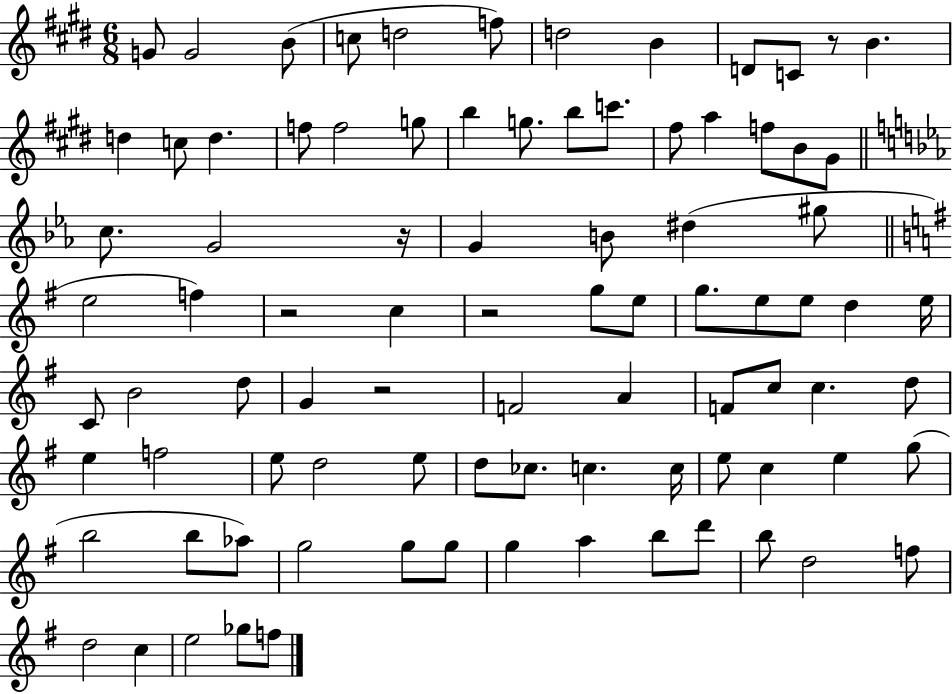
G4/e G4/h B4/e C5/e D5/h F5/e D5/h B4/q D4/e C4/e R/e B4/q. D5/q C5/e D5/q. F5/e F5/h G5/e B5/q G5/e. B5/e C6/e. F#5/e A5/q F5/e B4/e G#4/e C5/e. G4/h R/s G4/q B4/e D#5/q G#5/e E5/h F5/q R/h C5/q R/h G5/e E5/e G5/e. E5/e E5/e D5/q E5/s C4/e B4/h D5/e G4/q R/h F4/h A4/q F4/e C5/e C5/q. D5/e E5/q F5/h E5/e D5/h E5/e D5/e Cb5/e. C5/q. C5/s E5/e C5/q E5/q G5/e B5/h B5/e Ab5/e G5/h G5/e G5/e G5/q A5/q B5/e D6/e B5/e D5/h F5/e D5/h C5/q E5/h Gb5/e F5/e